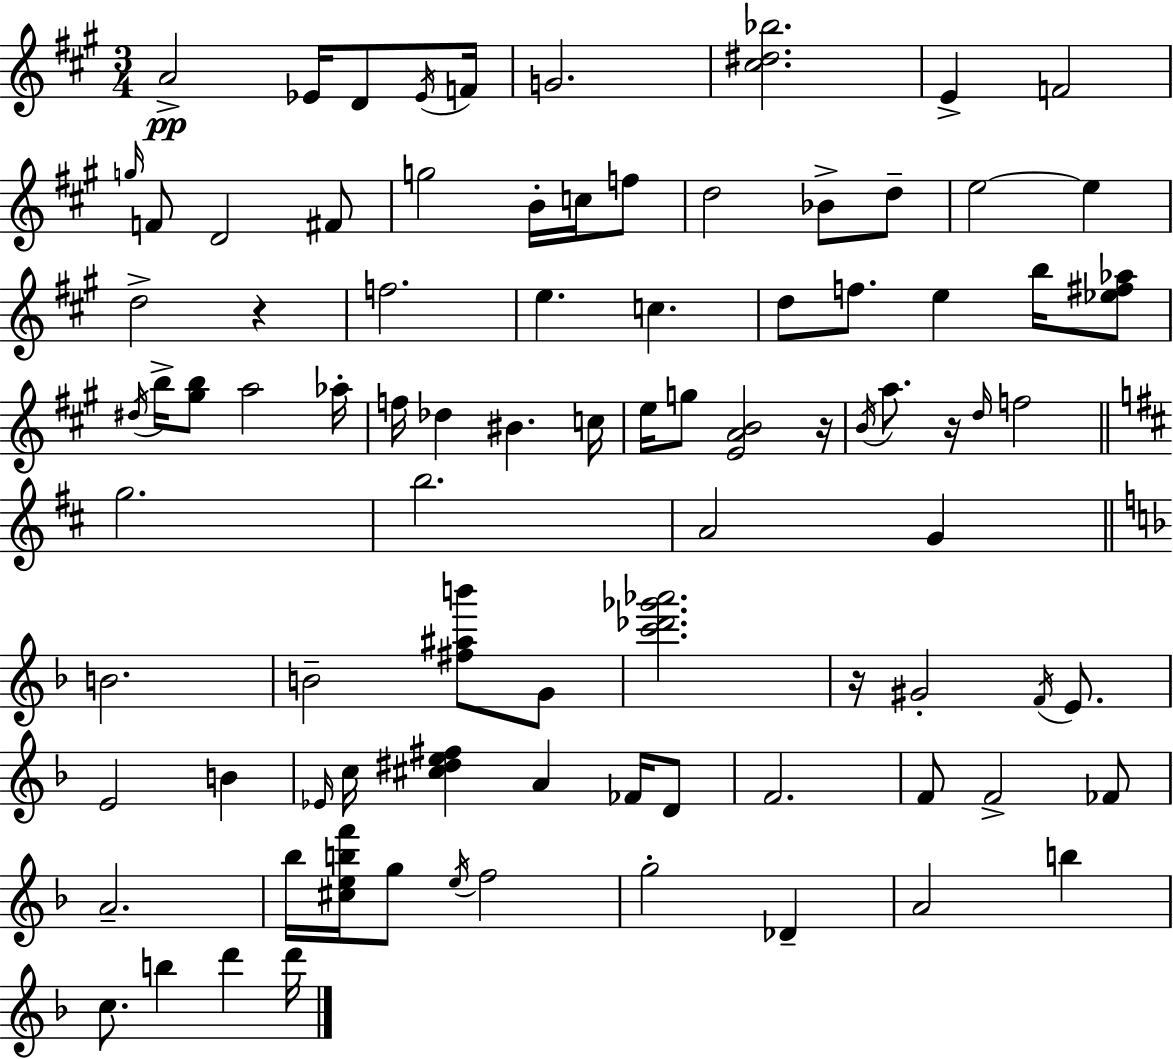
A4/h Eb4/s D4/e {Eb4/s} F4/s G4/h. [C#5,D#5,Bb5]/h. E4/q F4/h {G5/s} F4/e D4/h F#4/e G5/h B4/s C5/s F5/e D5/h Bb4/e D5/e E5/h E5/q D5/h R/q F5/h. E5/q. C5/q. D5/e F5/e. E5/q B5/s [Eb5,F#5,Ab5]/e {D#5/s} B5/s [G#5,B5]/e A5/h Ab5/s F5/s Db5/q B#4/q. C5/s E5/s G5/e [E4,A4,B4]/h R/s {B4/s} A5/e. R/s {D5/s} F5/h G5/h. B5/h. A4/h G4/q B4/h. B4/h [F#5,A#5,B6]/e G4/e [C6,Db6,Gb6,Ab6]/h. R/s G#4/h {F4/s} E4/e. E4/h B4/q {Eb4/s} C5/s [C#5,D#5,E5,F#5]/q A4/q Fb4/s D4/e F4/h. F4/e F4/h Fb4/e A4/h. Bb5/s [C#5,E5,B5,F6]/s G5/e {E5/s} F5/h G5/h Db4/q A4/h B5/q C5/e. B5/q D6/q D6/s